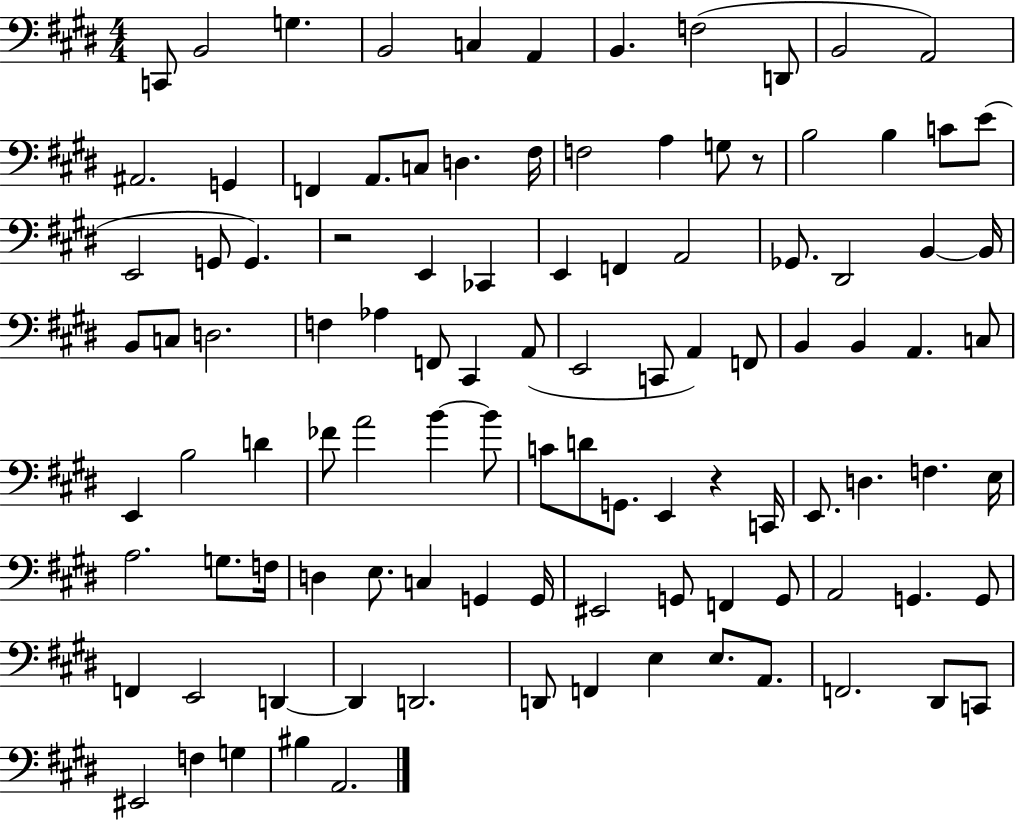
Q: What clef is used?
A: bass